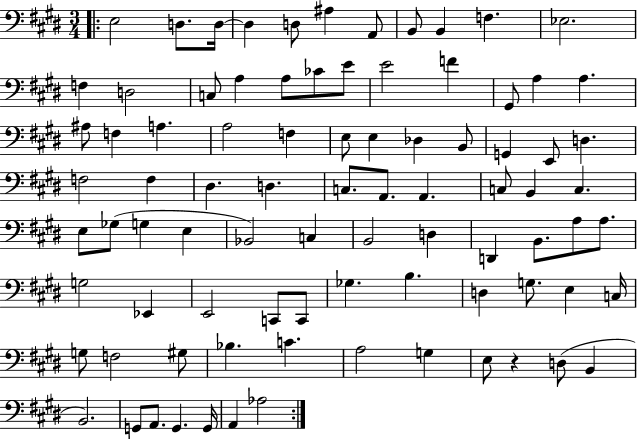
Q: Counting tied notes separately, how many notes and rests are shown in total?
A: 86